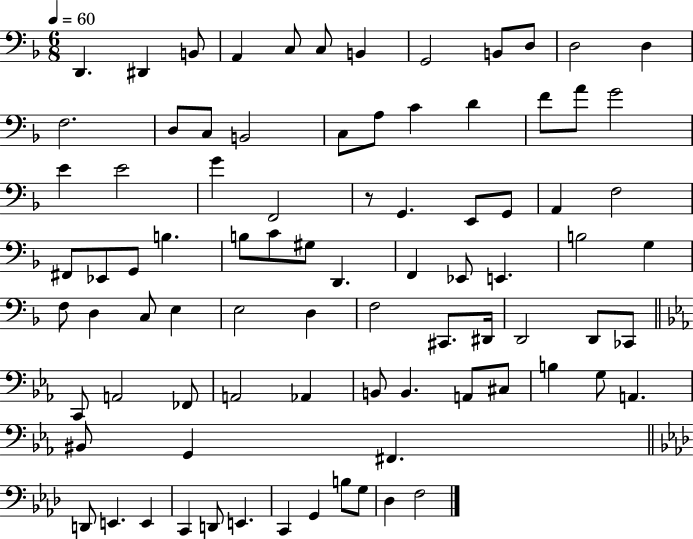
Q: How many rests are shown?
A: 1